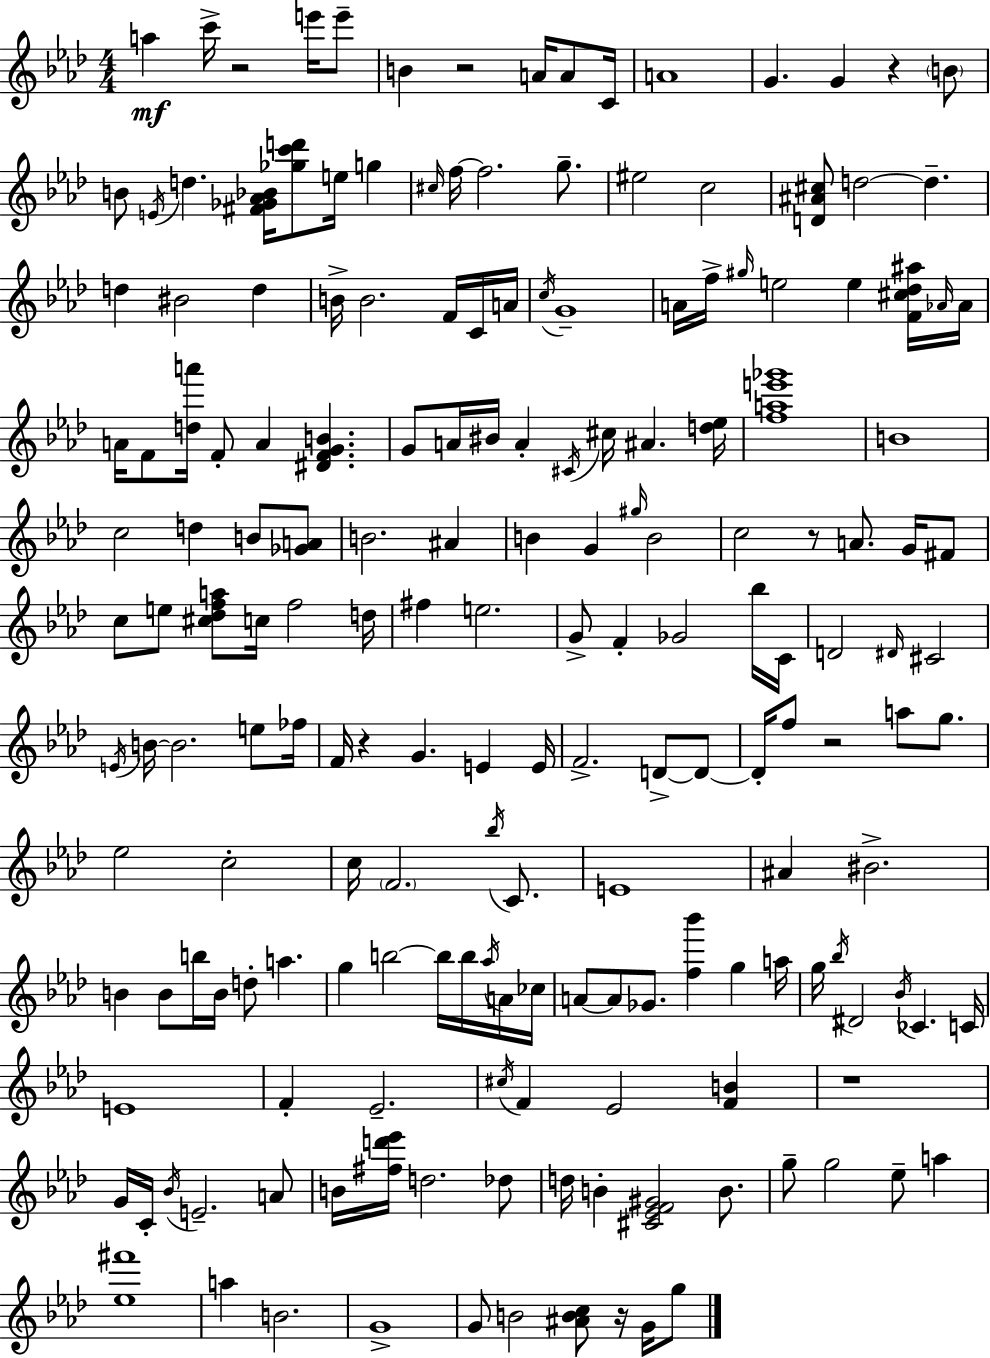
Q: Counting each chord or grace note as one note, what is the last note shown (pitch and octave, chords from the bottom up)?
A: G5